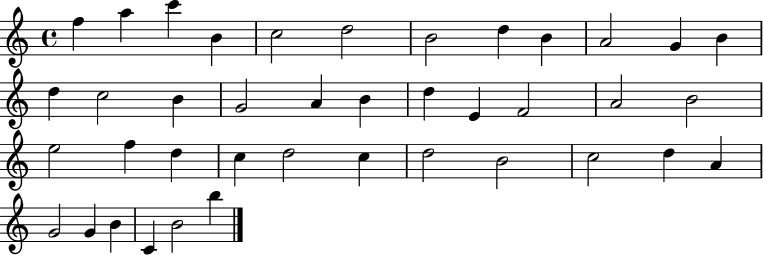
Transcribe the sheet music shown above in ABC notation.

X:1
T:
M:C
L:1/8
K:C
f2 a2 c'2 B2 | c4 d4 | B4 d2 B2 | A4 G2 B2 |
d2 c4 B2 | G4 A2 B2 | d2 E2 F4 | A4 B4 |
e4 f2 d2 | c2 d4 c2 | d4 B4 | c4 d2 A2 |
G4 G2 B2 | C2 B4 b2 |]